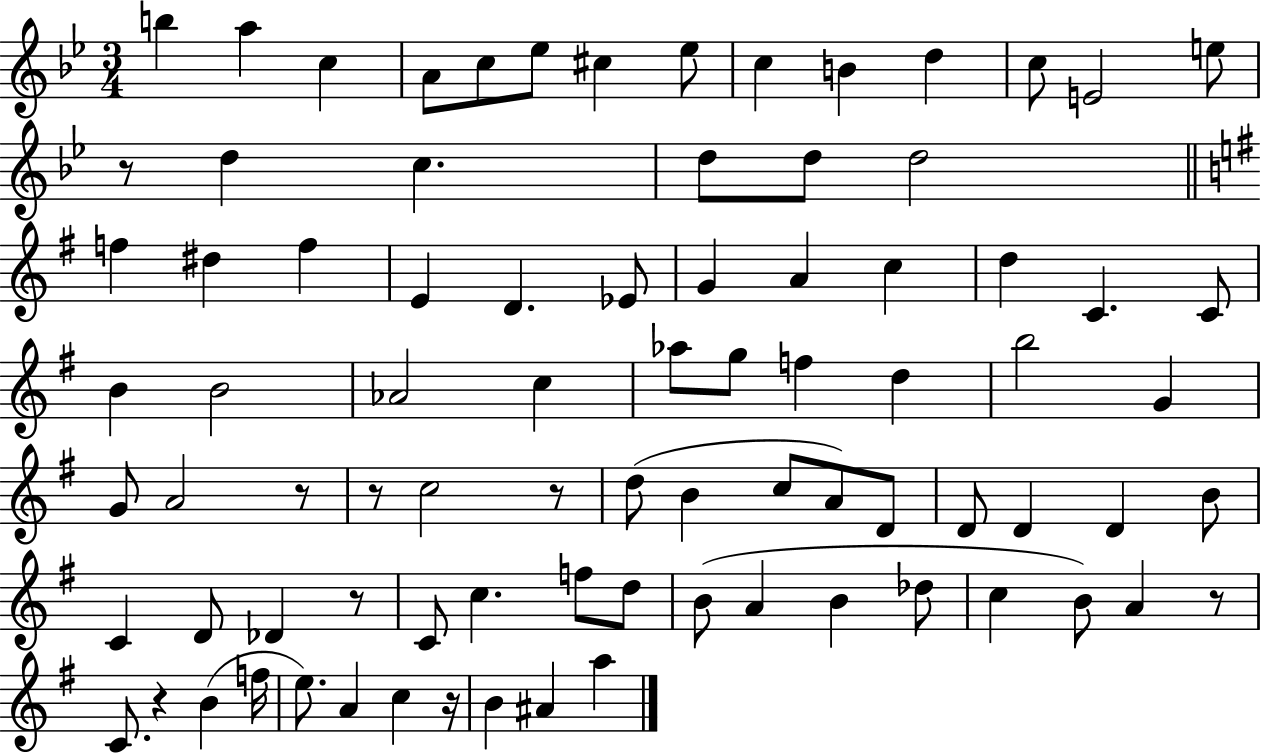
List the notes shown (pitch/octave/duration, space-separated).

B5/q A5/q C5/q A4/e C5/e Eb5/e C#5/q Eb5/e C5/q B4/q D5/q C5/e E4/h E5/e R/e D5/q C5/q. D5/e D5/e D5/h F5/q D#5/q F5/q E4/q D4/q. Eb4/e G4/q A4/q C5/q D5/q C4/q. C4/e B4/q B4/h Ab4/h C5/q Ab5/e G5/e F5/q D5/q B5/h G4/q G4/e A4/h R/e R/e C5/h R/e D5/e B4/q C5/e A4/e D4/e D4/e D4/q D4/q B4/e C4/q D4/e Db4/q R/e C4/e C5/q. F5/e D5/e B4/e A4/q B4/q Db5/e C5/q B4/e A4/q R/e C4/e. R/q B4/q F5/s E5/e. A4/q C5/q R/s B4/q A#4/q A5/q